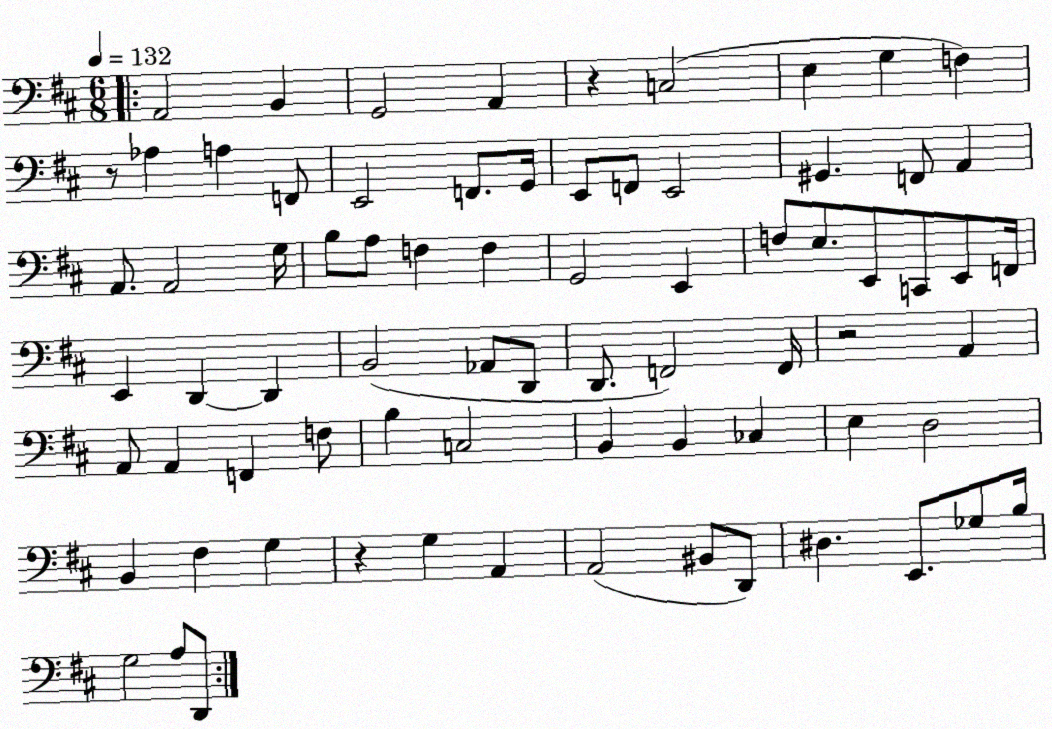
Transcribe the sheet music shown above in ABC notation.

X:1
T:
M:6/8
L:1/8
Q:1/4=132
K:D clef=bass
|: A,,4 B,,2 | G,,4 A,,2 | z2 (=C,4 | E,2 G,2 =F,2) |
z _A,2 =A,2 =F,, | E,,4 =F,,3/2 G,,/2 | E,, =F,, E,,4 | ^G,,3 =F,, A,,2 |
A,,3/2 A,,4 G,/2 | B, A, =F,2 =F,2 | G,,4 E,,2 | =F, E,3/2 E,, =C,, E,, =F,,/2 |
E,,2 D,,2- D,,2 | (B,,4 _A,, D,, | D,,3/2 =F,,4) =F,,/2 | z4 A,,2 |
A,, A,,2 =F,,2 =F, | B,2 =C,4 | B,,2 B,,2 _C,2 | E,2 D,4 |
B,,2 F,2 G,2 | z2 G,2 A,,2 | (A,,4 ^B,, D,,) | ^D,3 E,,3/2 _G, B,/2 |
G,4 A, D,, :|